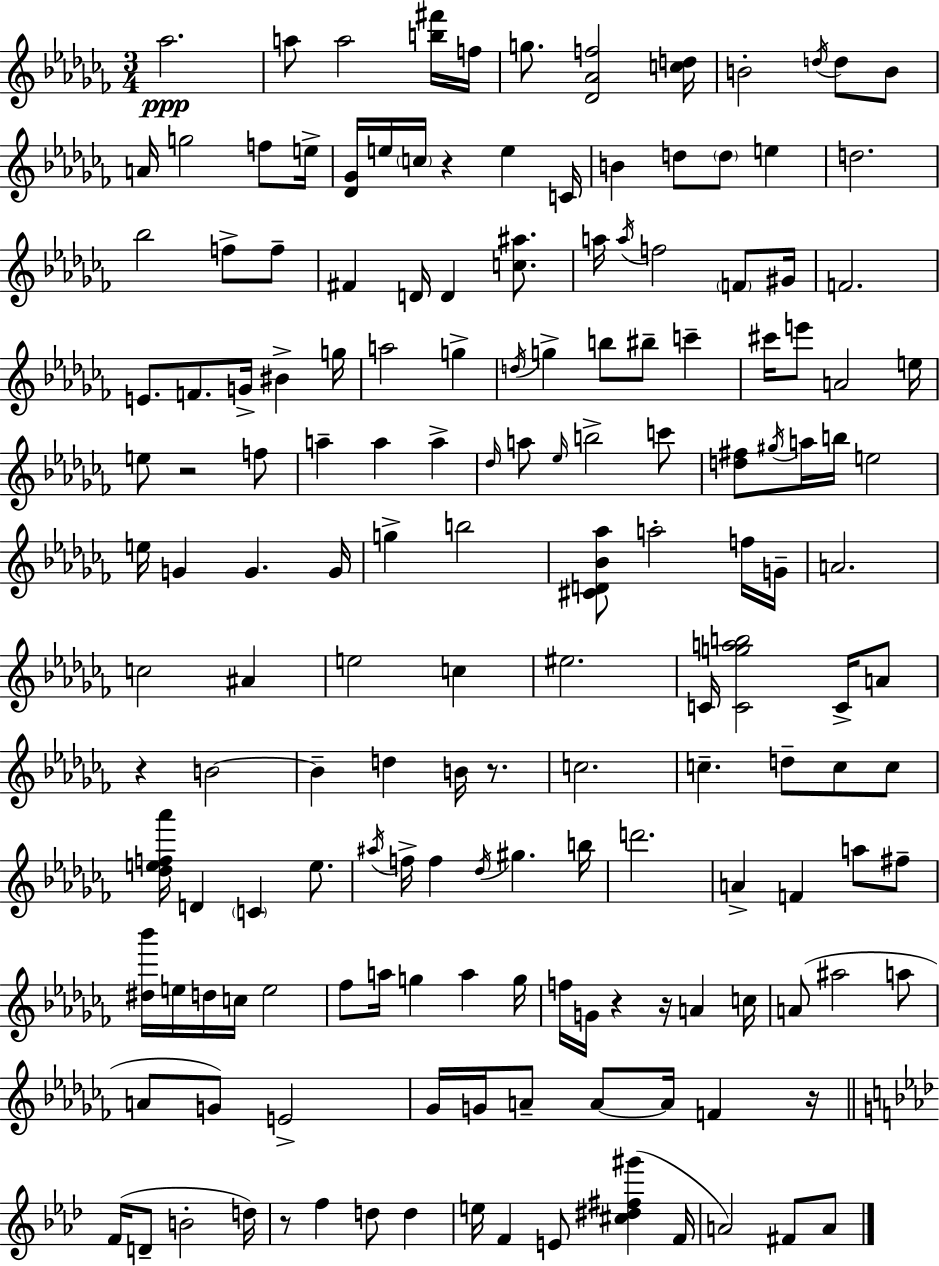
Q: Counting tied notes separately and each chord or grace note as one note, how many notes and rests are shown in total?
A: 163